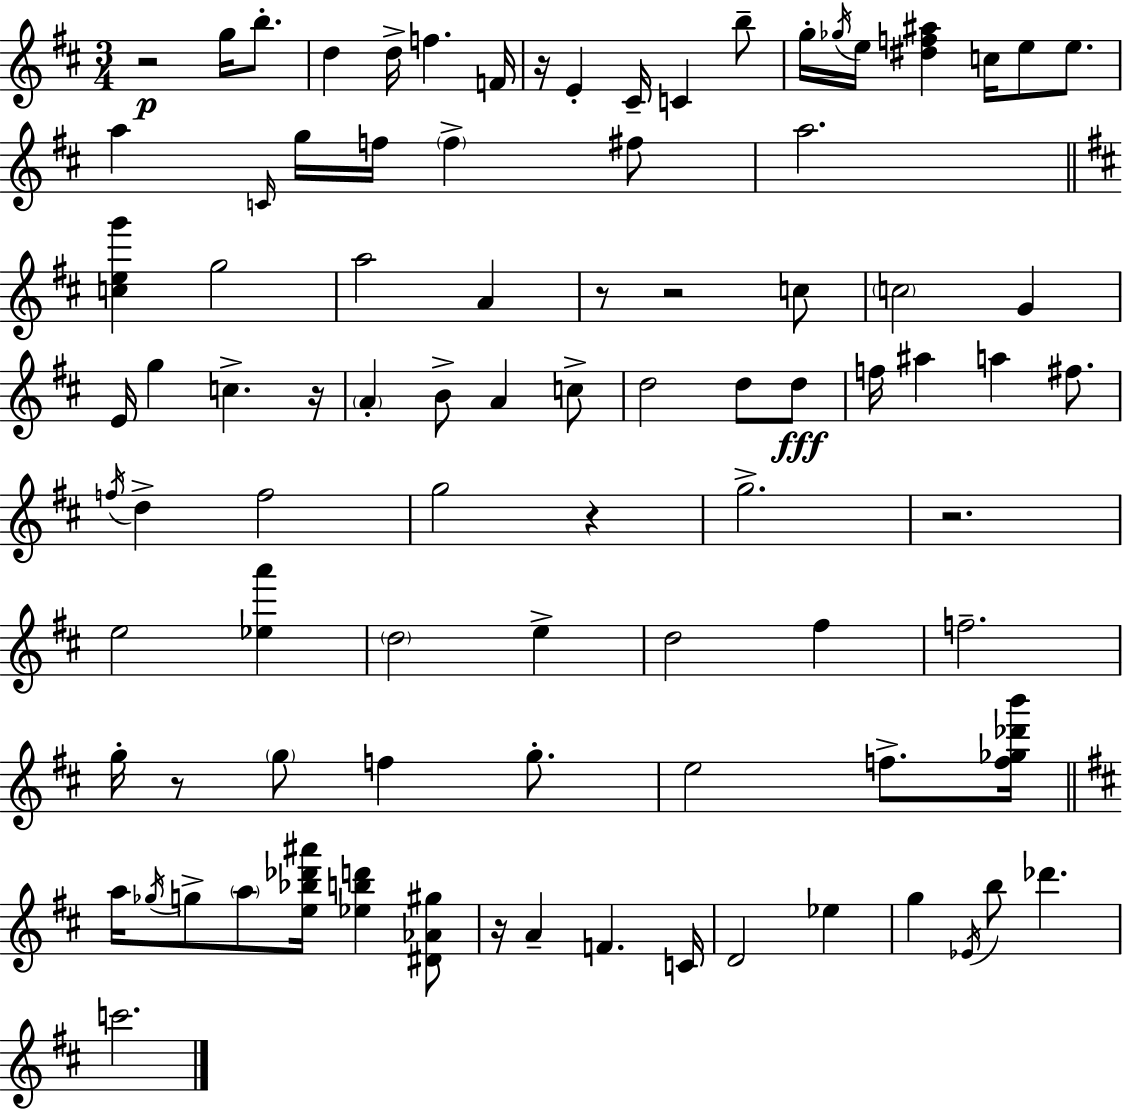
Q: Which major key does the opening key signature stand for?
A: D major